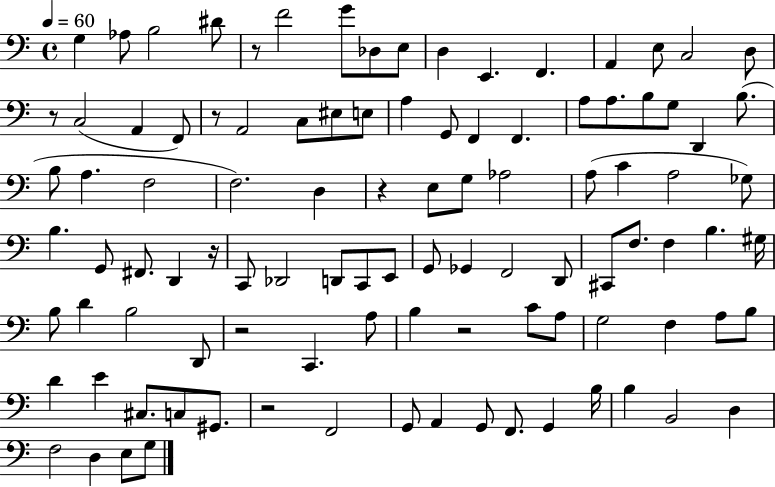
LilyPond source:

{
  \clef bass
  \time 4/4
  \defaultTimeSignature
  \key c \major
  \tempo 4 = 60
  g4 aes8 b2 dis'8 | r8 f'2 g'8 des8 e8 | d4 e,4. f,4. | a,4 e8 c2 d8 | \break r8 c2( a,4 f,8) | r8 a,2 c8 eis8 e8 | a4 g,8 f,4 f,4. | a8 a8. b8 g8 d,4 b8.( | \break b8 a4. f2 | f2.) d4 | r4 e8 g8 aes2 | a8( c'4 a2 ges8) | \break b4. g,8 fis,8. d,4 r16 | c,8 des,2 d,8 c,8 e,8 | g,8 ges,4 f,2 d,8 | cis,8 f8. f4 b4. gis16 | \break b8 d'4 b2 d,8 | r2 c,4. a8 | b4 r2 c'8 a8 | g2 f4 a8 b8 | \break d'4 e'4 cis8. c8 gis,8. | r2 f,2 | g,8 a,4 g,8 f,8. g,4 b16 | b4 b,2 d4 | \break f2 d4 e8 g8 | \bar "|."
}